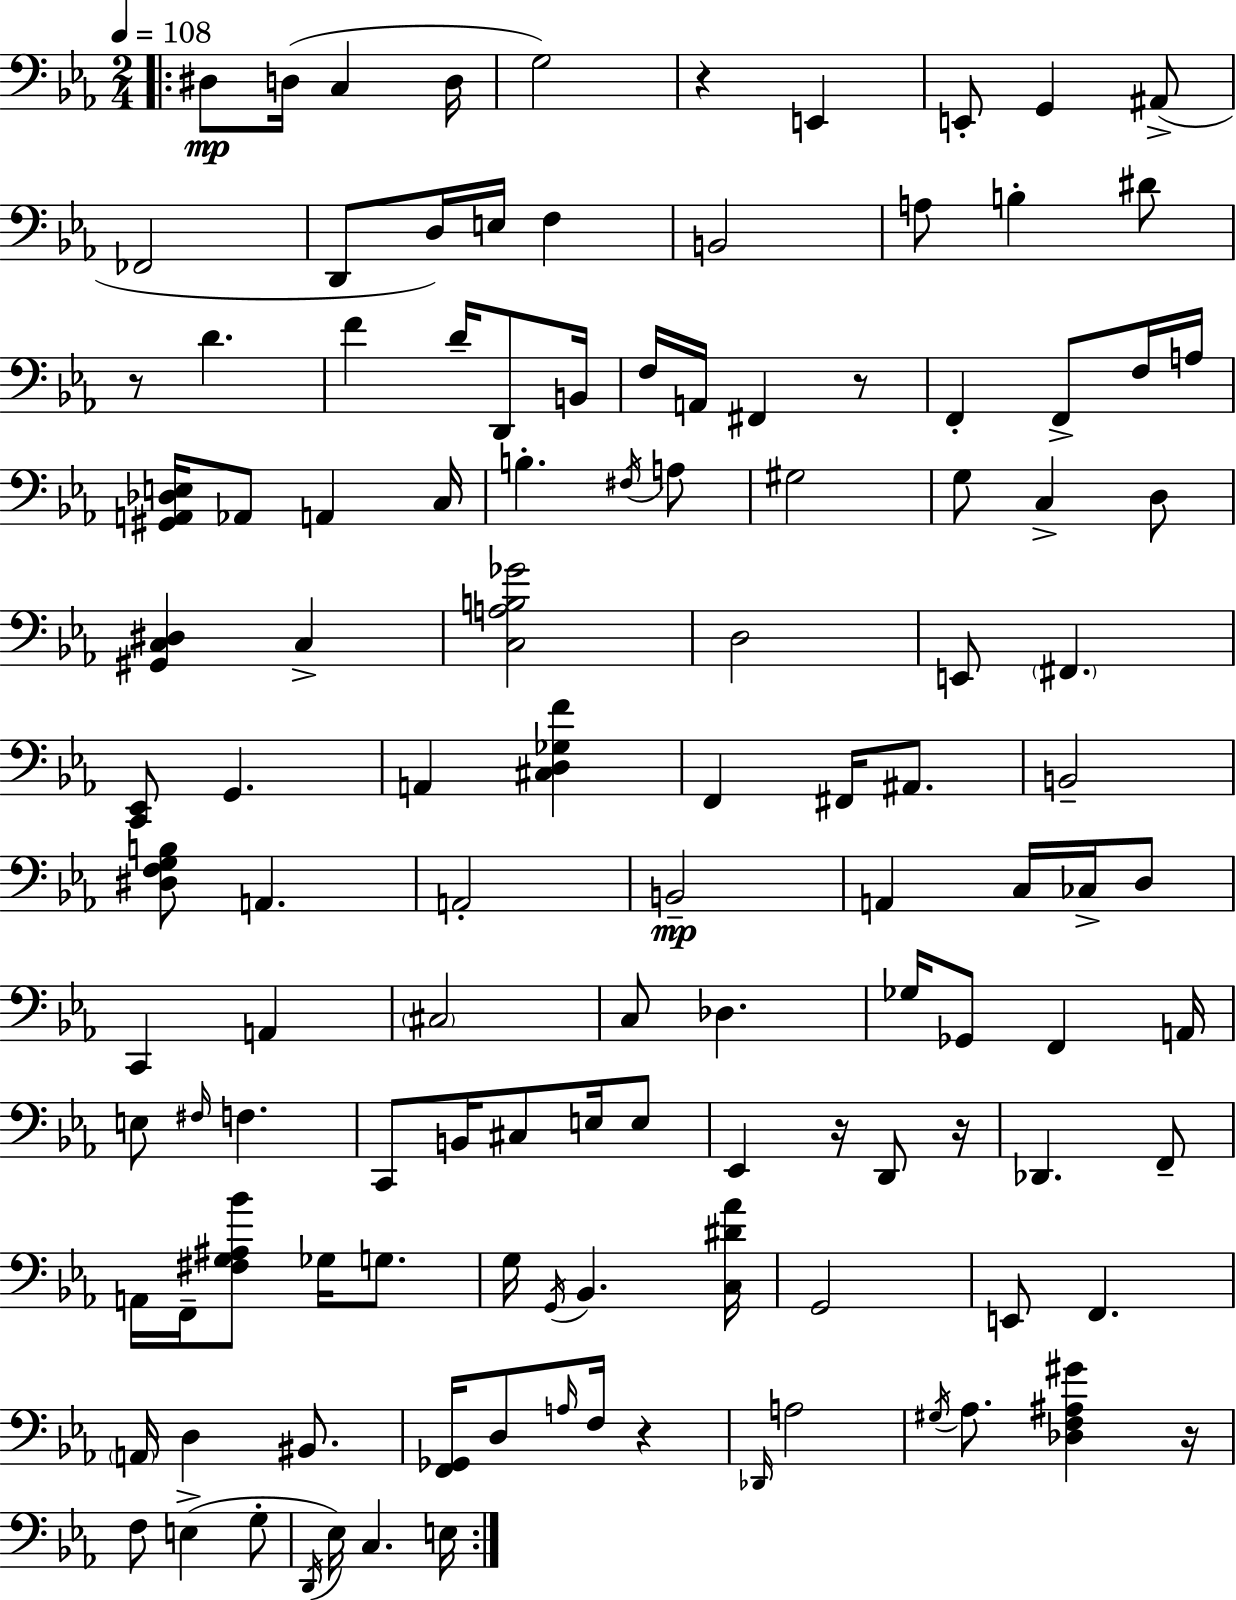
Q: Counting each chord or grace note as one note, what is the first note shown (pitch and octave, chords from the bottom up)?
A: D#3